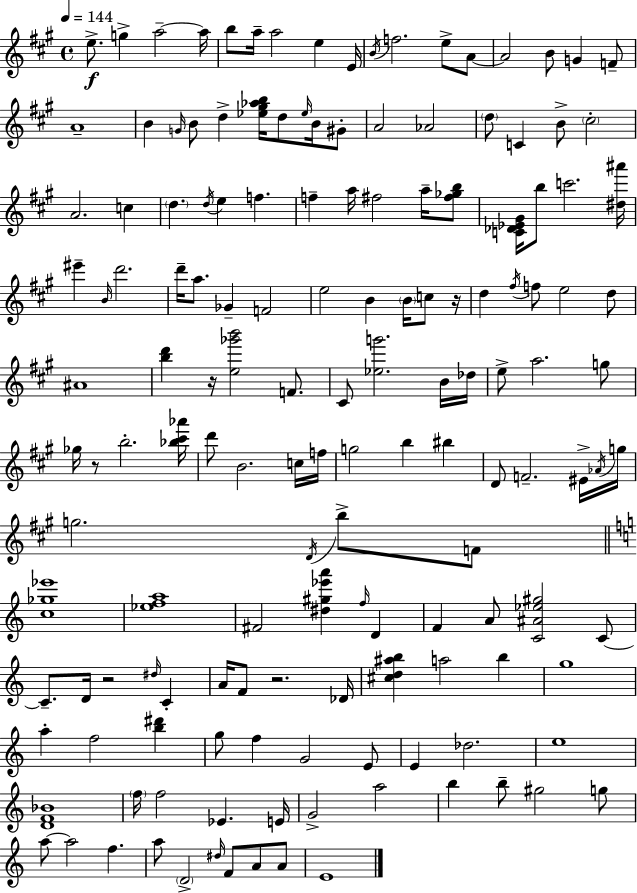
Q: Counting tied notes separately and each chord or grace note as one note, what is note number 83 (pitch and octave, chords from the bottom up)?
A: G5